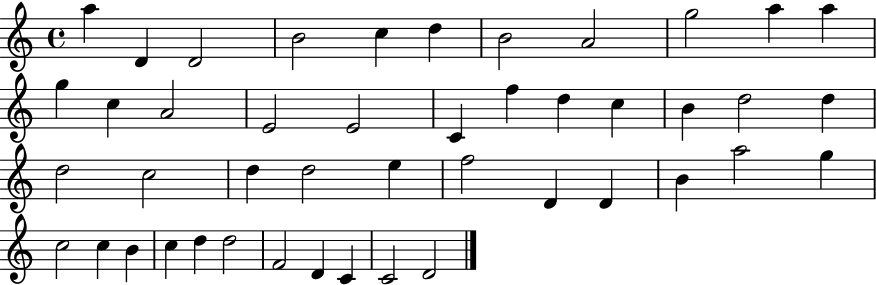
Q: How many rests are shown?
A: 0